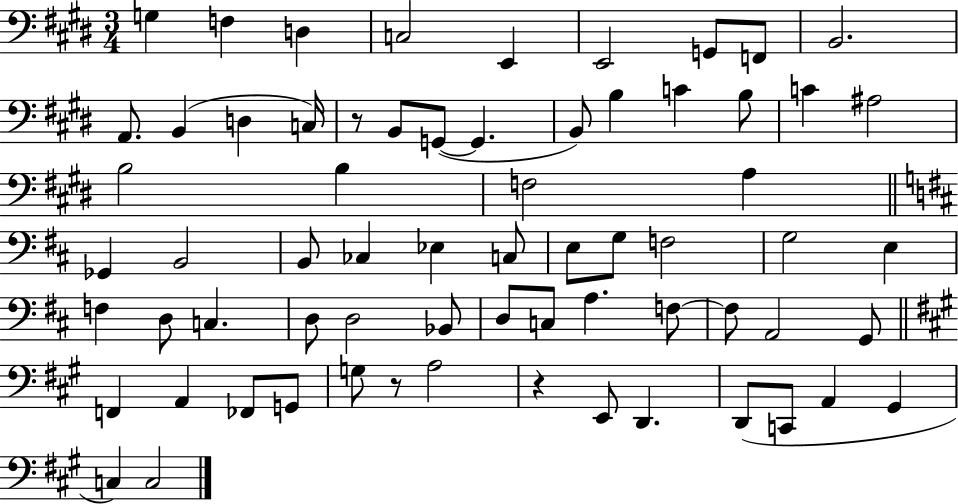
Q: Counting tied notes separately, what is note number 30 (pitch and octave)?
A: Cb3